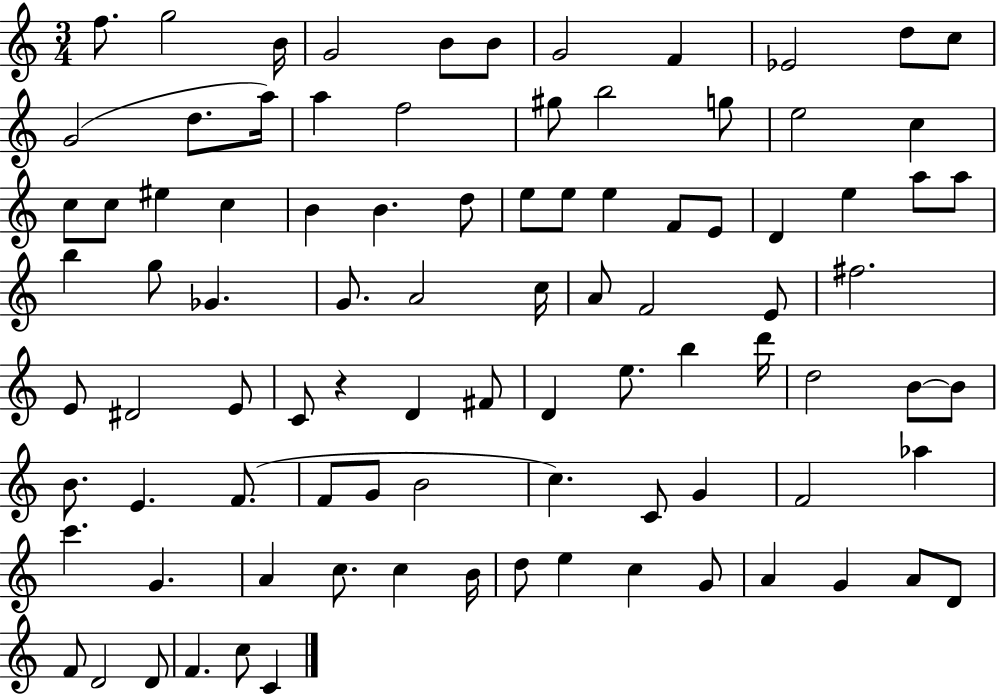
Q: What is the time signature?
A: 3/4